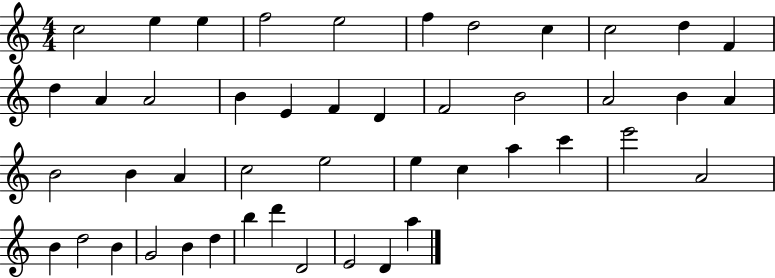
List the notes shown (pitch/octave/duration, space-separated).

C5/h E5/q E5/q F5/h E5/h F5/q D5/h C5/q C5/h D5/q F4/q D5/q A4/q A4/h B4/q E4/q F4/q D4/q F4/h B4/h A4/h B4/q A4/q B4/h B4/q A4/q C5/h E5/h E5/q C5/q A5/q C6/q E6/h A4/h B4/q D5/h B4/q G4/h B4/q D5/q B5/q D6/q D4/h E4/h D4/q A5/q